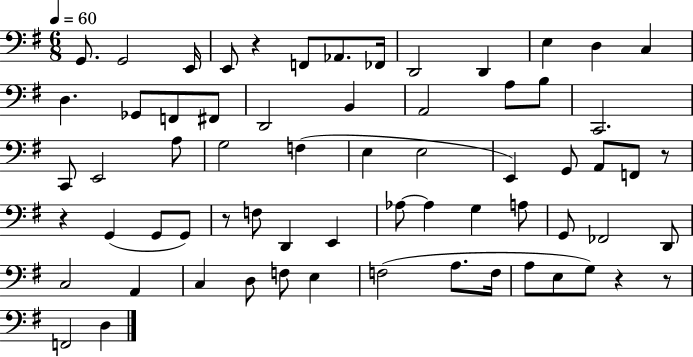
G2/e. G2/h E2/s E2/e R/q F2/e Ab2/e. Fb2/s D2/h D2/q E3/q D3/q C3/q D3/q. Gb2/e F2/e F#2/e D2/h B2/q A2/h A3/e B3/e C2/h. C2/e E2/h A3/e G3/h F3/q E3/q E3/h E2/q G2/e A2/e F2/e R/e R/q G2/q G2/e G2/e R/e F3/e D2/q E2/q Ab3/e Ab3/q G3/q A3/e G2/e Fb2/h D2/e C3/h A2/q C3/q D3/e F3/e E3/q F3/h A3/e. F3/s A3/e E3/e G3/e R/q R/e F2/h D3/q